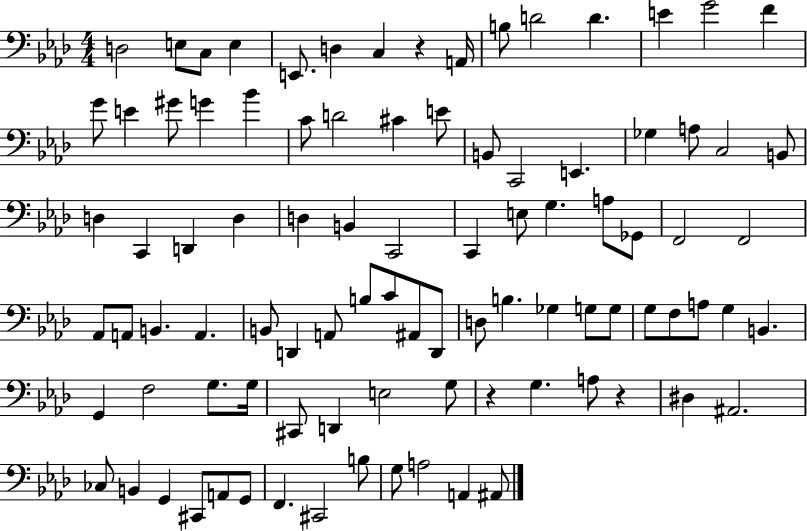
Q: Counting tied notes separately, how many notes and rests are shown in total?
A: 93